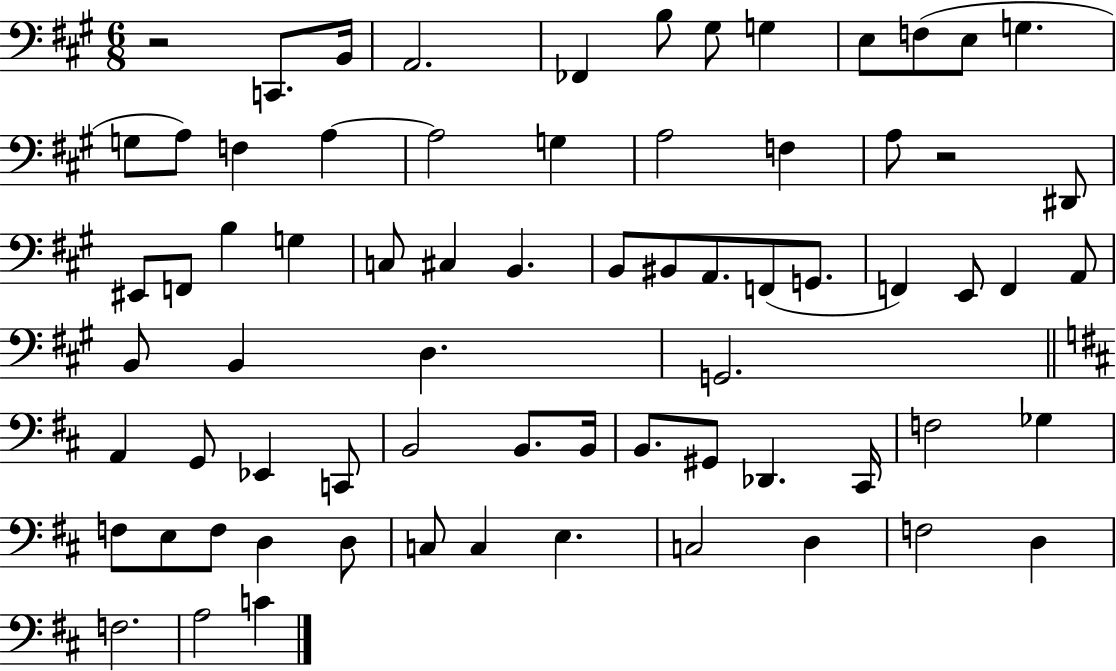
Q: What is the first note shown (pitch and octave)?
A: C2